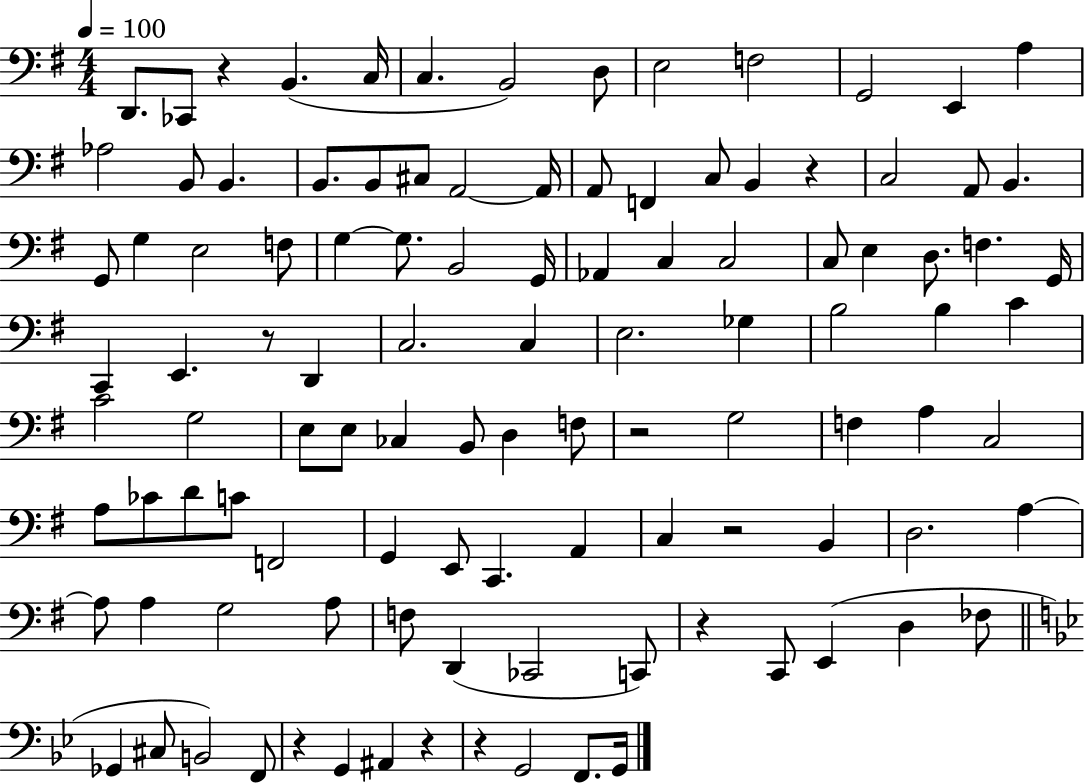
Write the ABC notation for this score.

X:1
T:
M:4/4
L:1/8
Q:1/4=100
K:G clef=bass
D,,3/2 _C,, z2 (B,,3 =C,/2 | C,3 B,,4) D, | E,4 =F,4 | G,,4 E,,2 A,2 |
_A,4 B,, B,,3 | B,,3/2 B,, ^C, A,,4- A,,/2 | A,, =F,,2 C, B,,2 z2 | C,4 A,, B,,3 |
G,, G,2 E,4 =F, | G,2- G,3/2 B,,4 G,,/2 | _A,,2 C,2 C,4 | C, E,2 D,3/2 =F,3 G,,/2 |
C,,2 E,,3 z D,,2 | C,6 C,2 | E,6 _G,2 | B,4 B,2 C2 |
C4 G,4 | E, E, _C,2 B,, D,2 =F, | z4 G,4 | =F,2 A,2 C,4 |
A, _C D =C =F,,4 | G,,2 E,, C,,3 A,,2 | C,2 z4 B,,2 | D,6 A,2- |
A, A,2 G,4 A, | =F, (D,,2 _C,,4 =C,,) | z2 C,, (E,,2 D,2 _F, ||
K:Bb clef=bass
_G,,2 ^C, =B,,4) F,, | z2 G,,2 ^A,,2 z2 | z2 G,,4 F,,3/2 G,,/2 |]